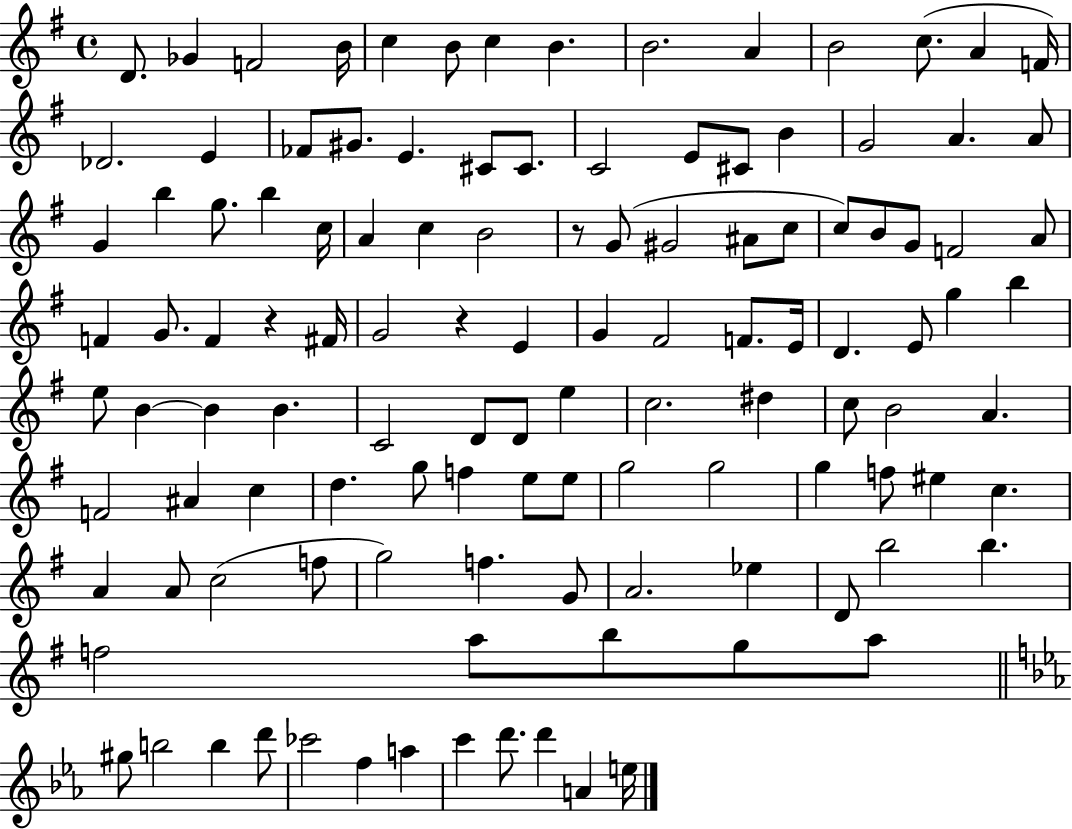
{
  \clef treble
  \time 4/4
  \defaultTimeSignature
  \key g \major
  d'8. ges'4 f'2 b'16 | c''4 b'8 c''4 b'4. | b'2. a'4 | b'2 c''8.( a'4 f'16) | \break des'2. e'4 | fes'8 gis'8. e'4. cis'8 cis'8. | c'2 e'8 cis'8 b'4 | g'2 a'4. a'8 | \break g'4 b''4 g''8. b''4 c''16 | a'4 c''4 b'2 | r8 g'8( gis'2 ais'8 c''8 | c''8) b'8 g'8 f'2 a'8 | \break f'4 g'8. f'4 r4 fis'16 | g'2 r4 e'4 | g'4 fis'2 f'8. e'16 | d'4. e'8 g''4 b''4 | \break e''8 b'4~ b'4 b'4. | c'2 d'8 d'8 e''4 | c''2. dis''4 | c''8 b'2 a'4. | \break f'2 ais'4 c''4 | d''4. g''8 f''4 e''8 e''8 | g''2 g''2 | g''4 f''8 eis''4 c''4. | \break a'4 a'8 c''2( f''8 | g''2) f''4. g'8 | a'2. ees''4 | d'8 b''2 b''4. | \break f''2 a''8 b''8 g''8 a''8 | \bar "||" \break \key ees \major gis''8 b''2 b''4 d'''8 | ces'''2 f''4 a''4 | c'''4 d'''8. d'''4 a'4 e''16 | \bar "|."
}